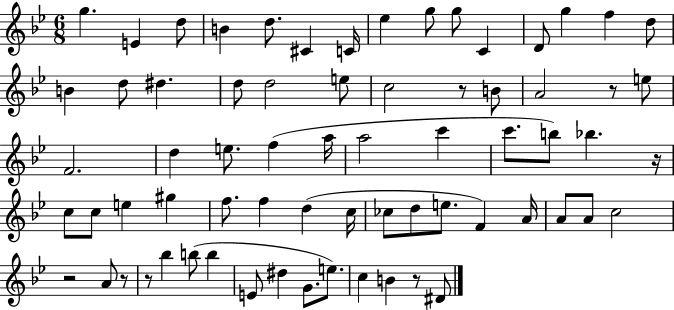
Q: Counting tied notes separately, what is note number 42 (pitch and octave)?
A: D5